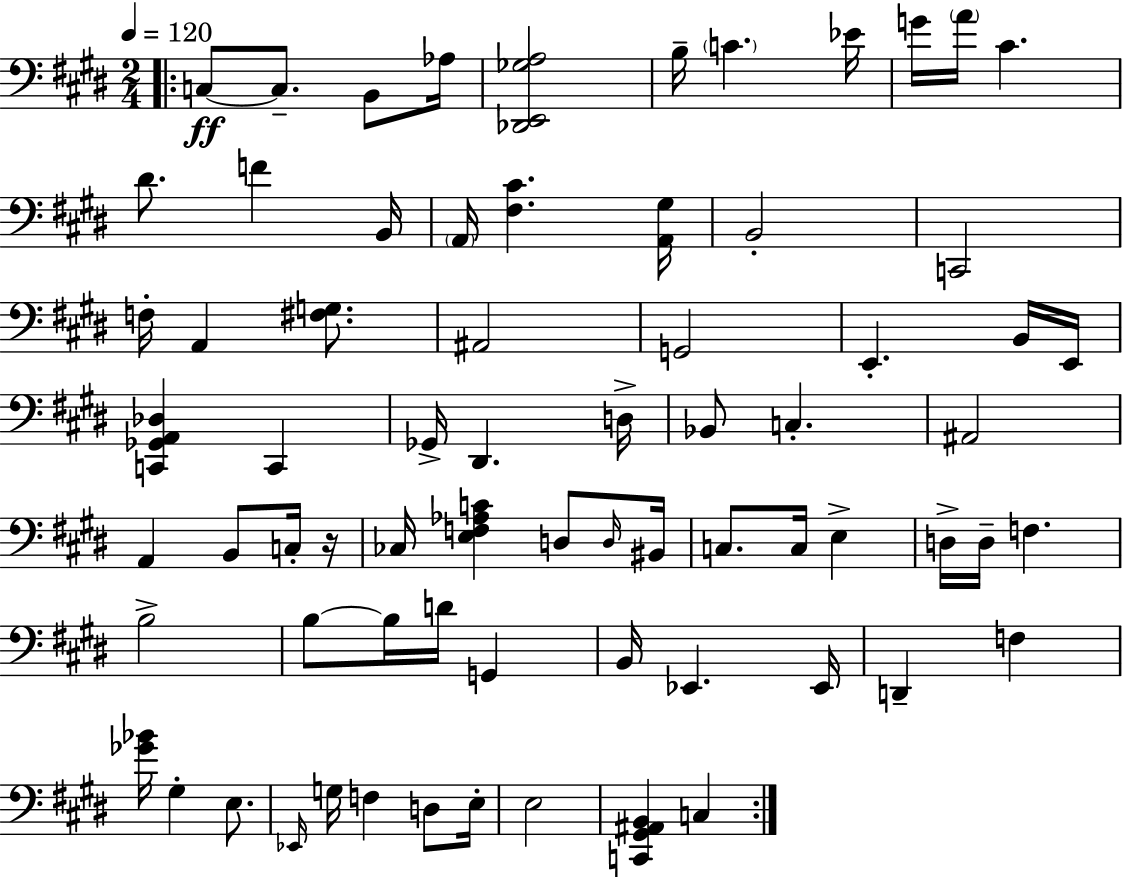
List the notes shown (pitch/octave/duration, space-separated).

C3/e C3/e. B2/e Ab3/s [Db2,E2,Gb3,A3]/h B3/s C4/q. Eb4/s G4/s A4/s C#4/q. D#4/e. F4/q B2/s A2/s [F#3,C#4]/q. [A2,G#3]/s B2/h C2/h F3/s A2/q [F#3,G3]/e. A#2/h G2/h E2/q. B2/s E2/s [C2,Gb2,A2,Db3]/q C2/q Gb2/s D#2/q. D3/s Bb2/e C3/q. A#2/h A2/q B2/e C3/s R/s Cb3/s [E3,F3,Ab3,C4]/q D3/e {D3/s} B#2/s C3/e. C3/s E3/q D3/s D3/s F3/q. B3/h B3/e B3/s D4/s G2/q B2/s Eb2/q. Eb2/s D2/q F3/q [Gb4,Bb4]/s G#3/q E3/e. {Eb2/s} G3/s F3/q D3/e E3/s E3/h [C2,G#2,A#2,B2]/q C3/q